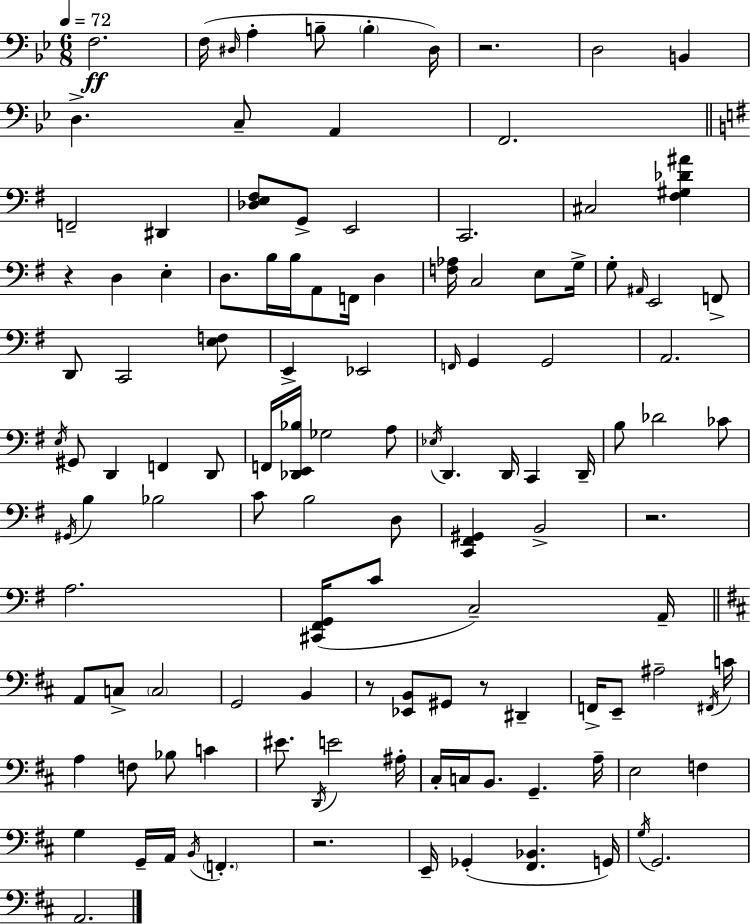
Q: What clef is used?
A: bass